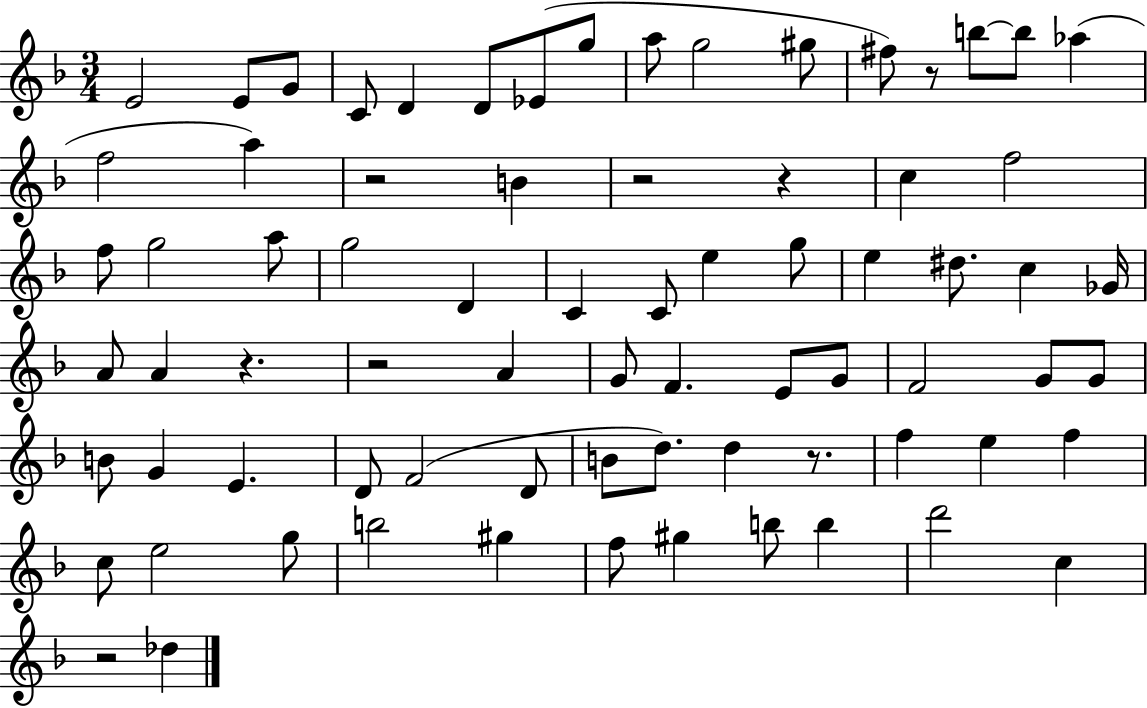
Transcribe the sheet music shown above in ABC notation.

X:1
T:
M:3/4
L:1/8
K:F
E4 E G | C D2 D (_E g | a g4 ^g | ^f) z =b- =b (_a2 |
f4 a2) | z4 =B2 | z4 z2 | c2 f4 |
f g4 a | g4 D2 | C2 C e2 g | e2 ^d3/2 c2 _G/2 |
A A2 z3 | z4 A2 | G F3 E G | F4 G G |
=B G2 E3 | D (F4 D | =B d3/2) d2 z3/2 | f2 e2 f2 |
c e4 g | =b4 ^g2 | f ^g2 =b =b2 | d'4 c2 |
z4 _d2 |]